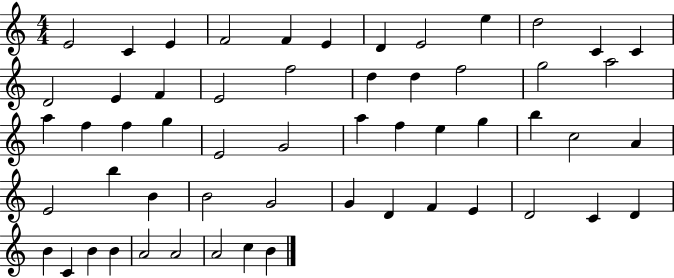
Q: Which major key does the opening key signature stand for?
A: C major